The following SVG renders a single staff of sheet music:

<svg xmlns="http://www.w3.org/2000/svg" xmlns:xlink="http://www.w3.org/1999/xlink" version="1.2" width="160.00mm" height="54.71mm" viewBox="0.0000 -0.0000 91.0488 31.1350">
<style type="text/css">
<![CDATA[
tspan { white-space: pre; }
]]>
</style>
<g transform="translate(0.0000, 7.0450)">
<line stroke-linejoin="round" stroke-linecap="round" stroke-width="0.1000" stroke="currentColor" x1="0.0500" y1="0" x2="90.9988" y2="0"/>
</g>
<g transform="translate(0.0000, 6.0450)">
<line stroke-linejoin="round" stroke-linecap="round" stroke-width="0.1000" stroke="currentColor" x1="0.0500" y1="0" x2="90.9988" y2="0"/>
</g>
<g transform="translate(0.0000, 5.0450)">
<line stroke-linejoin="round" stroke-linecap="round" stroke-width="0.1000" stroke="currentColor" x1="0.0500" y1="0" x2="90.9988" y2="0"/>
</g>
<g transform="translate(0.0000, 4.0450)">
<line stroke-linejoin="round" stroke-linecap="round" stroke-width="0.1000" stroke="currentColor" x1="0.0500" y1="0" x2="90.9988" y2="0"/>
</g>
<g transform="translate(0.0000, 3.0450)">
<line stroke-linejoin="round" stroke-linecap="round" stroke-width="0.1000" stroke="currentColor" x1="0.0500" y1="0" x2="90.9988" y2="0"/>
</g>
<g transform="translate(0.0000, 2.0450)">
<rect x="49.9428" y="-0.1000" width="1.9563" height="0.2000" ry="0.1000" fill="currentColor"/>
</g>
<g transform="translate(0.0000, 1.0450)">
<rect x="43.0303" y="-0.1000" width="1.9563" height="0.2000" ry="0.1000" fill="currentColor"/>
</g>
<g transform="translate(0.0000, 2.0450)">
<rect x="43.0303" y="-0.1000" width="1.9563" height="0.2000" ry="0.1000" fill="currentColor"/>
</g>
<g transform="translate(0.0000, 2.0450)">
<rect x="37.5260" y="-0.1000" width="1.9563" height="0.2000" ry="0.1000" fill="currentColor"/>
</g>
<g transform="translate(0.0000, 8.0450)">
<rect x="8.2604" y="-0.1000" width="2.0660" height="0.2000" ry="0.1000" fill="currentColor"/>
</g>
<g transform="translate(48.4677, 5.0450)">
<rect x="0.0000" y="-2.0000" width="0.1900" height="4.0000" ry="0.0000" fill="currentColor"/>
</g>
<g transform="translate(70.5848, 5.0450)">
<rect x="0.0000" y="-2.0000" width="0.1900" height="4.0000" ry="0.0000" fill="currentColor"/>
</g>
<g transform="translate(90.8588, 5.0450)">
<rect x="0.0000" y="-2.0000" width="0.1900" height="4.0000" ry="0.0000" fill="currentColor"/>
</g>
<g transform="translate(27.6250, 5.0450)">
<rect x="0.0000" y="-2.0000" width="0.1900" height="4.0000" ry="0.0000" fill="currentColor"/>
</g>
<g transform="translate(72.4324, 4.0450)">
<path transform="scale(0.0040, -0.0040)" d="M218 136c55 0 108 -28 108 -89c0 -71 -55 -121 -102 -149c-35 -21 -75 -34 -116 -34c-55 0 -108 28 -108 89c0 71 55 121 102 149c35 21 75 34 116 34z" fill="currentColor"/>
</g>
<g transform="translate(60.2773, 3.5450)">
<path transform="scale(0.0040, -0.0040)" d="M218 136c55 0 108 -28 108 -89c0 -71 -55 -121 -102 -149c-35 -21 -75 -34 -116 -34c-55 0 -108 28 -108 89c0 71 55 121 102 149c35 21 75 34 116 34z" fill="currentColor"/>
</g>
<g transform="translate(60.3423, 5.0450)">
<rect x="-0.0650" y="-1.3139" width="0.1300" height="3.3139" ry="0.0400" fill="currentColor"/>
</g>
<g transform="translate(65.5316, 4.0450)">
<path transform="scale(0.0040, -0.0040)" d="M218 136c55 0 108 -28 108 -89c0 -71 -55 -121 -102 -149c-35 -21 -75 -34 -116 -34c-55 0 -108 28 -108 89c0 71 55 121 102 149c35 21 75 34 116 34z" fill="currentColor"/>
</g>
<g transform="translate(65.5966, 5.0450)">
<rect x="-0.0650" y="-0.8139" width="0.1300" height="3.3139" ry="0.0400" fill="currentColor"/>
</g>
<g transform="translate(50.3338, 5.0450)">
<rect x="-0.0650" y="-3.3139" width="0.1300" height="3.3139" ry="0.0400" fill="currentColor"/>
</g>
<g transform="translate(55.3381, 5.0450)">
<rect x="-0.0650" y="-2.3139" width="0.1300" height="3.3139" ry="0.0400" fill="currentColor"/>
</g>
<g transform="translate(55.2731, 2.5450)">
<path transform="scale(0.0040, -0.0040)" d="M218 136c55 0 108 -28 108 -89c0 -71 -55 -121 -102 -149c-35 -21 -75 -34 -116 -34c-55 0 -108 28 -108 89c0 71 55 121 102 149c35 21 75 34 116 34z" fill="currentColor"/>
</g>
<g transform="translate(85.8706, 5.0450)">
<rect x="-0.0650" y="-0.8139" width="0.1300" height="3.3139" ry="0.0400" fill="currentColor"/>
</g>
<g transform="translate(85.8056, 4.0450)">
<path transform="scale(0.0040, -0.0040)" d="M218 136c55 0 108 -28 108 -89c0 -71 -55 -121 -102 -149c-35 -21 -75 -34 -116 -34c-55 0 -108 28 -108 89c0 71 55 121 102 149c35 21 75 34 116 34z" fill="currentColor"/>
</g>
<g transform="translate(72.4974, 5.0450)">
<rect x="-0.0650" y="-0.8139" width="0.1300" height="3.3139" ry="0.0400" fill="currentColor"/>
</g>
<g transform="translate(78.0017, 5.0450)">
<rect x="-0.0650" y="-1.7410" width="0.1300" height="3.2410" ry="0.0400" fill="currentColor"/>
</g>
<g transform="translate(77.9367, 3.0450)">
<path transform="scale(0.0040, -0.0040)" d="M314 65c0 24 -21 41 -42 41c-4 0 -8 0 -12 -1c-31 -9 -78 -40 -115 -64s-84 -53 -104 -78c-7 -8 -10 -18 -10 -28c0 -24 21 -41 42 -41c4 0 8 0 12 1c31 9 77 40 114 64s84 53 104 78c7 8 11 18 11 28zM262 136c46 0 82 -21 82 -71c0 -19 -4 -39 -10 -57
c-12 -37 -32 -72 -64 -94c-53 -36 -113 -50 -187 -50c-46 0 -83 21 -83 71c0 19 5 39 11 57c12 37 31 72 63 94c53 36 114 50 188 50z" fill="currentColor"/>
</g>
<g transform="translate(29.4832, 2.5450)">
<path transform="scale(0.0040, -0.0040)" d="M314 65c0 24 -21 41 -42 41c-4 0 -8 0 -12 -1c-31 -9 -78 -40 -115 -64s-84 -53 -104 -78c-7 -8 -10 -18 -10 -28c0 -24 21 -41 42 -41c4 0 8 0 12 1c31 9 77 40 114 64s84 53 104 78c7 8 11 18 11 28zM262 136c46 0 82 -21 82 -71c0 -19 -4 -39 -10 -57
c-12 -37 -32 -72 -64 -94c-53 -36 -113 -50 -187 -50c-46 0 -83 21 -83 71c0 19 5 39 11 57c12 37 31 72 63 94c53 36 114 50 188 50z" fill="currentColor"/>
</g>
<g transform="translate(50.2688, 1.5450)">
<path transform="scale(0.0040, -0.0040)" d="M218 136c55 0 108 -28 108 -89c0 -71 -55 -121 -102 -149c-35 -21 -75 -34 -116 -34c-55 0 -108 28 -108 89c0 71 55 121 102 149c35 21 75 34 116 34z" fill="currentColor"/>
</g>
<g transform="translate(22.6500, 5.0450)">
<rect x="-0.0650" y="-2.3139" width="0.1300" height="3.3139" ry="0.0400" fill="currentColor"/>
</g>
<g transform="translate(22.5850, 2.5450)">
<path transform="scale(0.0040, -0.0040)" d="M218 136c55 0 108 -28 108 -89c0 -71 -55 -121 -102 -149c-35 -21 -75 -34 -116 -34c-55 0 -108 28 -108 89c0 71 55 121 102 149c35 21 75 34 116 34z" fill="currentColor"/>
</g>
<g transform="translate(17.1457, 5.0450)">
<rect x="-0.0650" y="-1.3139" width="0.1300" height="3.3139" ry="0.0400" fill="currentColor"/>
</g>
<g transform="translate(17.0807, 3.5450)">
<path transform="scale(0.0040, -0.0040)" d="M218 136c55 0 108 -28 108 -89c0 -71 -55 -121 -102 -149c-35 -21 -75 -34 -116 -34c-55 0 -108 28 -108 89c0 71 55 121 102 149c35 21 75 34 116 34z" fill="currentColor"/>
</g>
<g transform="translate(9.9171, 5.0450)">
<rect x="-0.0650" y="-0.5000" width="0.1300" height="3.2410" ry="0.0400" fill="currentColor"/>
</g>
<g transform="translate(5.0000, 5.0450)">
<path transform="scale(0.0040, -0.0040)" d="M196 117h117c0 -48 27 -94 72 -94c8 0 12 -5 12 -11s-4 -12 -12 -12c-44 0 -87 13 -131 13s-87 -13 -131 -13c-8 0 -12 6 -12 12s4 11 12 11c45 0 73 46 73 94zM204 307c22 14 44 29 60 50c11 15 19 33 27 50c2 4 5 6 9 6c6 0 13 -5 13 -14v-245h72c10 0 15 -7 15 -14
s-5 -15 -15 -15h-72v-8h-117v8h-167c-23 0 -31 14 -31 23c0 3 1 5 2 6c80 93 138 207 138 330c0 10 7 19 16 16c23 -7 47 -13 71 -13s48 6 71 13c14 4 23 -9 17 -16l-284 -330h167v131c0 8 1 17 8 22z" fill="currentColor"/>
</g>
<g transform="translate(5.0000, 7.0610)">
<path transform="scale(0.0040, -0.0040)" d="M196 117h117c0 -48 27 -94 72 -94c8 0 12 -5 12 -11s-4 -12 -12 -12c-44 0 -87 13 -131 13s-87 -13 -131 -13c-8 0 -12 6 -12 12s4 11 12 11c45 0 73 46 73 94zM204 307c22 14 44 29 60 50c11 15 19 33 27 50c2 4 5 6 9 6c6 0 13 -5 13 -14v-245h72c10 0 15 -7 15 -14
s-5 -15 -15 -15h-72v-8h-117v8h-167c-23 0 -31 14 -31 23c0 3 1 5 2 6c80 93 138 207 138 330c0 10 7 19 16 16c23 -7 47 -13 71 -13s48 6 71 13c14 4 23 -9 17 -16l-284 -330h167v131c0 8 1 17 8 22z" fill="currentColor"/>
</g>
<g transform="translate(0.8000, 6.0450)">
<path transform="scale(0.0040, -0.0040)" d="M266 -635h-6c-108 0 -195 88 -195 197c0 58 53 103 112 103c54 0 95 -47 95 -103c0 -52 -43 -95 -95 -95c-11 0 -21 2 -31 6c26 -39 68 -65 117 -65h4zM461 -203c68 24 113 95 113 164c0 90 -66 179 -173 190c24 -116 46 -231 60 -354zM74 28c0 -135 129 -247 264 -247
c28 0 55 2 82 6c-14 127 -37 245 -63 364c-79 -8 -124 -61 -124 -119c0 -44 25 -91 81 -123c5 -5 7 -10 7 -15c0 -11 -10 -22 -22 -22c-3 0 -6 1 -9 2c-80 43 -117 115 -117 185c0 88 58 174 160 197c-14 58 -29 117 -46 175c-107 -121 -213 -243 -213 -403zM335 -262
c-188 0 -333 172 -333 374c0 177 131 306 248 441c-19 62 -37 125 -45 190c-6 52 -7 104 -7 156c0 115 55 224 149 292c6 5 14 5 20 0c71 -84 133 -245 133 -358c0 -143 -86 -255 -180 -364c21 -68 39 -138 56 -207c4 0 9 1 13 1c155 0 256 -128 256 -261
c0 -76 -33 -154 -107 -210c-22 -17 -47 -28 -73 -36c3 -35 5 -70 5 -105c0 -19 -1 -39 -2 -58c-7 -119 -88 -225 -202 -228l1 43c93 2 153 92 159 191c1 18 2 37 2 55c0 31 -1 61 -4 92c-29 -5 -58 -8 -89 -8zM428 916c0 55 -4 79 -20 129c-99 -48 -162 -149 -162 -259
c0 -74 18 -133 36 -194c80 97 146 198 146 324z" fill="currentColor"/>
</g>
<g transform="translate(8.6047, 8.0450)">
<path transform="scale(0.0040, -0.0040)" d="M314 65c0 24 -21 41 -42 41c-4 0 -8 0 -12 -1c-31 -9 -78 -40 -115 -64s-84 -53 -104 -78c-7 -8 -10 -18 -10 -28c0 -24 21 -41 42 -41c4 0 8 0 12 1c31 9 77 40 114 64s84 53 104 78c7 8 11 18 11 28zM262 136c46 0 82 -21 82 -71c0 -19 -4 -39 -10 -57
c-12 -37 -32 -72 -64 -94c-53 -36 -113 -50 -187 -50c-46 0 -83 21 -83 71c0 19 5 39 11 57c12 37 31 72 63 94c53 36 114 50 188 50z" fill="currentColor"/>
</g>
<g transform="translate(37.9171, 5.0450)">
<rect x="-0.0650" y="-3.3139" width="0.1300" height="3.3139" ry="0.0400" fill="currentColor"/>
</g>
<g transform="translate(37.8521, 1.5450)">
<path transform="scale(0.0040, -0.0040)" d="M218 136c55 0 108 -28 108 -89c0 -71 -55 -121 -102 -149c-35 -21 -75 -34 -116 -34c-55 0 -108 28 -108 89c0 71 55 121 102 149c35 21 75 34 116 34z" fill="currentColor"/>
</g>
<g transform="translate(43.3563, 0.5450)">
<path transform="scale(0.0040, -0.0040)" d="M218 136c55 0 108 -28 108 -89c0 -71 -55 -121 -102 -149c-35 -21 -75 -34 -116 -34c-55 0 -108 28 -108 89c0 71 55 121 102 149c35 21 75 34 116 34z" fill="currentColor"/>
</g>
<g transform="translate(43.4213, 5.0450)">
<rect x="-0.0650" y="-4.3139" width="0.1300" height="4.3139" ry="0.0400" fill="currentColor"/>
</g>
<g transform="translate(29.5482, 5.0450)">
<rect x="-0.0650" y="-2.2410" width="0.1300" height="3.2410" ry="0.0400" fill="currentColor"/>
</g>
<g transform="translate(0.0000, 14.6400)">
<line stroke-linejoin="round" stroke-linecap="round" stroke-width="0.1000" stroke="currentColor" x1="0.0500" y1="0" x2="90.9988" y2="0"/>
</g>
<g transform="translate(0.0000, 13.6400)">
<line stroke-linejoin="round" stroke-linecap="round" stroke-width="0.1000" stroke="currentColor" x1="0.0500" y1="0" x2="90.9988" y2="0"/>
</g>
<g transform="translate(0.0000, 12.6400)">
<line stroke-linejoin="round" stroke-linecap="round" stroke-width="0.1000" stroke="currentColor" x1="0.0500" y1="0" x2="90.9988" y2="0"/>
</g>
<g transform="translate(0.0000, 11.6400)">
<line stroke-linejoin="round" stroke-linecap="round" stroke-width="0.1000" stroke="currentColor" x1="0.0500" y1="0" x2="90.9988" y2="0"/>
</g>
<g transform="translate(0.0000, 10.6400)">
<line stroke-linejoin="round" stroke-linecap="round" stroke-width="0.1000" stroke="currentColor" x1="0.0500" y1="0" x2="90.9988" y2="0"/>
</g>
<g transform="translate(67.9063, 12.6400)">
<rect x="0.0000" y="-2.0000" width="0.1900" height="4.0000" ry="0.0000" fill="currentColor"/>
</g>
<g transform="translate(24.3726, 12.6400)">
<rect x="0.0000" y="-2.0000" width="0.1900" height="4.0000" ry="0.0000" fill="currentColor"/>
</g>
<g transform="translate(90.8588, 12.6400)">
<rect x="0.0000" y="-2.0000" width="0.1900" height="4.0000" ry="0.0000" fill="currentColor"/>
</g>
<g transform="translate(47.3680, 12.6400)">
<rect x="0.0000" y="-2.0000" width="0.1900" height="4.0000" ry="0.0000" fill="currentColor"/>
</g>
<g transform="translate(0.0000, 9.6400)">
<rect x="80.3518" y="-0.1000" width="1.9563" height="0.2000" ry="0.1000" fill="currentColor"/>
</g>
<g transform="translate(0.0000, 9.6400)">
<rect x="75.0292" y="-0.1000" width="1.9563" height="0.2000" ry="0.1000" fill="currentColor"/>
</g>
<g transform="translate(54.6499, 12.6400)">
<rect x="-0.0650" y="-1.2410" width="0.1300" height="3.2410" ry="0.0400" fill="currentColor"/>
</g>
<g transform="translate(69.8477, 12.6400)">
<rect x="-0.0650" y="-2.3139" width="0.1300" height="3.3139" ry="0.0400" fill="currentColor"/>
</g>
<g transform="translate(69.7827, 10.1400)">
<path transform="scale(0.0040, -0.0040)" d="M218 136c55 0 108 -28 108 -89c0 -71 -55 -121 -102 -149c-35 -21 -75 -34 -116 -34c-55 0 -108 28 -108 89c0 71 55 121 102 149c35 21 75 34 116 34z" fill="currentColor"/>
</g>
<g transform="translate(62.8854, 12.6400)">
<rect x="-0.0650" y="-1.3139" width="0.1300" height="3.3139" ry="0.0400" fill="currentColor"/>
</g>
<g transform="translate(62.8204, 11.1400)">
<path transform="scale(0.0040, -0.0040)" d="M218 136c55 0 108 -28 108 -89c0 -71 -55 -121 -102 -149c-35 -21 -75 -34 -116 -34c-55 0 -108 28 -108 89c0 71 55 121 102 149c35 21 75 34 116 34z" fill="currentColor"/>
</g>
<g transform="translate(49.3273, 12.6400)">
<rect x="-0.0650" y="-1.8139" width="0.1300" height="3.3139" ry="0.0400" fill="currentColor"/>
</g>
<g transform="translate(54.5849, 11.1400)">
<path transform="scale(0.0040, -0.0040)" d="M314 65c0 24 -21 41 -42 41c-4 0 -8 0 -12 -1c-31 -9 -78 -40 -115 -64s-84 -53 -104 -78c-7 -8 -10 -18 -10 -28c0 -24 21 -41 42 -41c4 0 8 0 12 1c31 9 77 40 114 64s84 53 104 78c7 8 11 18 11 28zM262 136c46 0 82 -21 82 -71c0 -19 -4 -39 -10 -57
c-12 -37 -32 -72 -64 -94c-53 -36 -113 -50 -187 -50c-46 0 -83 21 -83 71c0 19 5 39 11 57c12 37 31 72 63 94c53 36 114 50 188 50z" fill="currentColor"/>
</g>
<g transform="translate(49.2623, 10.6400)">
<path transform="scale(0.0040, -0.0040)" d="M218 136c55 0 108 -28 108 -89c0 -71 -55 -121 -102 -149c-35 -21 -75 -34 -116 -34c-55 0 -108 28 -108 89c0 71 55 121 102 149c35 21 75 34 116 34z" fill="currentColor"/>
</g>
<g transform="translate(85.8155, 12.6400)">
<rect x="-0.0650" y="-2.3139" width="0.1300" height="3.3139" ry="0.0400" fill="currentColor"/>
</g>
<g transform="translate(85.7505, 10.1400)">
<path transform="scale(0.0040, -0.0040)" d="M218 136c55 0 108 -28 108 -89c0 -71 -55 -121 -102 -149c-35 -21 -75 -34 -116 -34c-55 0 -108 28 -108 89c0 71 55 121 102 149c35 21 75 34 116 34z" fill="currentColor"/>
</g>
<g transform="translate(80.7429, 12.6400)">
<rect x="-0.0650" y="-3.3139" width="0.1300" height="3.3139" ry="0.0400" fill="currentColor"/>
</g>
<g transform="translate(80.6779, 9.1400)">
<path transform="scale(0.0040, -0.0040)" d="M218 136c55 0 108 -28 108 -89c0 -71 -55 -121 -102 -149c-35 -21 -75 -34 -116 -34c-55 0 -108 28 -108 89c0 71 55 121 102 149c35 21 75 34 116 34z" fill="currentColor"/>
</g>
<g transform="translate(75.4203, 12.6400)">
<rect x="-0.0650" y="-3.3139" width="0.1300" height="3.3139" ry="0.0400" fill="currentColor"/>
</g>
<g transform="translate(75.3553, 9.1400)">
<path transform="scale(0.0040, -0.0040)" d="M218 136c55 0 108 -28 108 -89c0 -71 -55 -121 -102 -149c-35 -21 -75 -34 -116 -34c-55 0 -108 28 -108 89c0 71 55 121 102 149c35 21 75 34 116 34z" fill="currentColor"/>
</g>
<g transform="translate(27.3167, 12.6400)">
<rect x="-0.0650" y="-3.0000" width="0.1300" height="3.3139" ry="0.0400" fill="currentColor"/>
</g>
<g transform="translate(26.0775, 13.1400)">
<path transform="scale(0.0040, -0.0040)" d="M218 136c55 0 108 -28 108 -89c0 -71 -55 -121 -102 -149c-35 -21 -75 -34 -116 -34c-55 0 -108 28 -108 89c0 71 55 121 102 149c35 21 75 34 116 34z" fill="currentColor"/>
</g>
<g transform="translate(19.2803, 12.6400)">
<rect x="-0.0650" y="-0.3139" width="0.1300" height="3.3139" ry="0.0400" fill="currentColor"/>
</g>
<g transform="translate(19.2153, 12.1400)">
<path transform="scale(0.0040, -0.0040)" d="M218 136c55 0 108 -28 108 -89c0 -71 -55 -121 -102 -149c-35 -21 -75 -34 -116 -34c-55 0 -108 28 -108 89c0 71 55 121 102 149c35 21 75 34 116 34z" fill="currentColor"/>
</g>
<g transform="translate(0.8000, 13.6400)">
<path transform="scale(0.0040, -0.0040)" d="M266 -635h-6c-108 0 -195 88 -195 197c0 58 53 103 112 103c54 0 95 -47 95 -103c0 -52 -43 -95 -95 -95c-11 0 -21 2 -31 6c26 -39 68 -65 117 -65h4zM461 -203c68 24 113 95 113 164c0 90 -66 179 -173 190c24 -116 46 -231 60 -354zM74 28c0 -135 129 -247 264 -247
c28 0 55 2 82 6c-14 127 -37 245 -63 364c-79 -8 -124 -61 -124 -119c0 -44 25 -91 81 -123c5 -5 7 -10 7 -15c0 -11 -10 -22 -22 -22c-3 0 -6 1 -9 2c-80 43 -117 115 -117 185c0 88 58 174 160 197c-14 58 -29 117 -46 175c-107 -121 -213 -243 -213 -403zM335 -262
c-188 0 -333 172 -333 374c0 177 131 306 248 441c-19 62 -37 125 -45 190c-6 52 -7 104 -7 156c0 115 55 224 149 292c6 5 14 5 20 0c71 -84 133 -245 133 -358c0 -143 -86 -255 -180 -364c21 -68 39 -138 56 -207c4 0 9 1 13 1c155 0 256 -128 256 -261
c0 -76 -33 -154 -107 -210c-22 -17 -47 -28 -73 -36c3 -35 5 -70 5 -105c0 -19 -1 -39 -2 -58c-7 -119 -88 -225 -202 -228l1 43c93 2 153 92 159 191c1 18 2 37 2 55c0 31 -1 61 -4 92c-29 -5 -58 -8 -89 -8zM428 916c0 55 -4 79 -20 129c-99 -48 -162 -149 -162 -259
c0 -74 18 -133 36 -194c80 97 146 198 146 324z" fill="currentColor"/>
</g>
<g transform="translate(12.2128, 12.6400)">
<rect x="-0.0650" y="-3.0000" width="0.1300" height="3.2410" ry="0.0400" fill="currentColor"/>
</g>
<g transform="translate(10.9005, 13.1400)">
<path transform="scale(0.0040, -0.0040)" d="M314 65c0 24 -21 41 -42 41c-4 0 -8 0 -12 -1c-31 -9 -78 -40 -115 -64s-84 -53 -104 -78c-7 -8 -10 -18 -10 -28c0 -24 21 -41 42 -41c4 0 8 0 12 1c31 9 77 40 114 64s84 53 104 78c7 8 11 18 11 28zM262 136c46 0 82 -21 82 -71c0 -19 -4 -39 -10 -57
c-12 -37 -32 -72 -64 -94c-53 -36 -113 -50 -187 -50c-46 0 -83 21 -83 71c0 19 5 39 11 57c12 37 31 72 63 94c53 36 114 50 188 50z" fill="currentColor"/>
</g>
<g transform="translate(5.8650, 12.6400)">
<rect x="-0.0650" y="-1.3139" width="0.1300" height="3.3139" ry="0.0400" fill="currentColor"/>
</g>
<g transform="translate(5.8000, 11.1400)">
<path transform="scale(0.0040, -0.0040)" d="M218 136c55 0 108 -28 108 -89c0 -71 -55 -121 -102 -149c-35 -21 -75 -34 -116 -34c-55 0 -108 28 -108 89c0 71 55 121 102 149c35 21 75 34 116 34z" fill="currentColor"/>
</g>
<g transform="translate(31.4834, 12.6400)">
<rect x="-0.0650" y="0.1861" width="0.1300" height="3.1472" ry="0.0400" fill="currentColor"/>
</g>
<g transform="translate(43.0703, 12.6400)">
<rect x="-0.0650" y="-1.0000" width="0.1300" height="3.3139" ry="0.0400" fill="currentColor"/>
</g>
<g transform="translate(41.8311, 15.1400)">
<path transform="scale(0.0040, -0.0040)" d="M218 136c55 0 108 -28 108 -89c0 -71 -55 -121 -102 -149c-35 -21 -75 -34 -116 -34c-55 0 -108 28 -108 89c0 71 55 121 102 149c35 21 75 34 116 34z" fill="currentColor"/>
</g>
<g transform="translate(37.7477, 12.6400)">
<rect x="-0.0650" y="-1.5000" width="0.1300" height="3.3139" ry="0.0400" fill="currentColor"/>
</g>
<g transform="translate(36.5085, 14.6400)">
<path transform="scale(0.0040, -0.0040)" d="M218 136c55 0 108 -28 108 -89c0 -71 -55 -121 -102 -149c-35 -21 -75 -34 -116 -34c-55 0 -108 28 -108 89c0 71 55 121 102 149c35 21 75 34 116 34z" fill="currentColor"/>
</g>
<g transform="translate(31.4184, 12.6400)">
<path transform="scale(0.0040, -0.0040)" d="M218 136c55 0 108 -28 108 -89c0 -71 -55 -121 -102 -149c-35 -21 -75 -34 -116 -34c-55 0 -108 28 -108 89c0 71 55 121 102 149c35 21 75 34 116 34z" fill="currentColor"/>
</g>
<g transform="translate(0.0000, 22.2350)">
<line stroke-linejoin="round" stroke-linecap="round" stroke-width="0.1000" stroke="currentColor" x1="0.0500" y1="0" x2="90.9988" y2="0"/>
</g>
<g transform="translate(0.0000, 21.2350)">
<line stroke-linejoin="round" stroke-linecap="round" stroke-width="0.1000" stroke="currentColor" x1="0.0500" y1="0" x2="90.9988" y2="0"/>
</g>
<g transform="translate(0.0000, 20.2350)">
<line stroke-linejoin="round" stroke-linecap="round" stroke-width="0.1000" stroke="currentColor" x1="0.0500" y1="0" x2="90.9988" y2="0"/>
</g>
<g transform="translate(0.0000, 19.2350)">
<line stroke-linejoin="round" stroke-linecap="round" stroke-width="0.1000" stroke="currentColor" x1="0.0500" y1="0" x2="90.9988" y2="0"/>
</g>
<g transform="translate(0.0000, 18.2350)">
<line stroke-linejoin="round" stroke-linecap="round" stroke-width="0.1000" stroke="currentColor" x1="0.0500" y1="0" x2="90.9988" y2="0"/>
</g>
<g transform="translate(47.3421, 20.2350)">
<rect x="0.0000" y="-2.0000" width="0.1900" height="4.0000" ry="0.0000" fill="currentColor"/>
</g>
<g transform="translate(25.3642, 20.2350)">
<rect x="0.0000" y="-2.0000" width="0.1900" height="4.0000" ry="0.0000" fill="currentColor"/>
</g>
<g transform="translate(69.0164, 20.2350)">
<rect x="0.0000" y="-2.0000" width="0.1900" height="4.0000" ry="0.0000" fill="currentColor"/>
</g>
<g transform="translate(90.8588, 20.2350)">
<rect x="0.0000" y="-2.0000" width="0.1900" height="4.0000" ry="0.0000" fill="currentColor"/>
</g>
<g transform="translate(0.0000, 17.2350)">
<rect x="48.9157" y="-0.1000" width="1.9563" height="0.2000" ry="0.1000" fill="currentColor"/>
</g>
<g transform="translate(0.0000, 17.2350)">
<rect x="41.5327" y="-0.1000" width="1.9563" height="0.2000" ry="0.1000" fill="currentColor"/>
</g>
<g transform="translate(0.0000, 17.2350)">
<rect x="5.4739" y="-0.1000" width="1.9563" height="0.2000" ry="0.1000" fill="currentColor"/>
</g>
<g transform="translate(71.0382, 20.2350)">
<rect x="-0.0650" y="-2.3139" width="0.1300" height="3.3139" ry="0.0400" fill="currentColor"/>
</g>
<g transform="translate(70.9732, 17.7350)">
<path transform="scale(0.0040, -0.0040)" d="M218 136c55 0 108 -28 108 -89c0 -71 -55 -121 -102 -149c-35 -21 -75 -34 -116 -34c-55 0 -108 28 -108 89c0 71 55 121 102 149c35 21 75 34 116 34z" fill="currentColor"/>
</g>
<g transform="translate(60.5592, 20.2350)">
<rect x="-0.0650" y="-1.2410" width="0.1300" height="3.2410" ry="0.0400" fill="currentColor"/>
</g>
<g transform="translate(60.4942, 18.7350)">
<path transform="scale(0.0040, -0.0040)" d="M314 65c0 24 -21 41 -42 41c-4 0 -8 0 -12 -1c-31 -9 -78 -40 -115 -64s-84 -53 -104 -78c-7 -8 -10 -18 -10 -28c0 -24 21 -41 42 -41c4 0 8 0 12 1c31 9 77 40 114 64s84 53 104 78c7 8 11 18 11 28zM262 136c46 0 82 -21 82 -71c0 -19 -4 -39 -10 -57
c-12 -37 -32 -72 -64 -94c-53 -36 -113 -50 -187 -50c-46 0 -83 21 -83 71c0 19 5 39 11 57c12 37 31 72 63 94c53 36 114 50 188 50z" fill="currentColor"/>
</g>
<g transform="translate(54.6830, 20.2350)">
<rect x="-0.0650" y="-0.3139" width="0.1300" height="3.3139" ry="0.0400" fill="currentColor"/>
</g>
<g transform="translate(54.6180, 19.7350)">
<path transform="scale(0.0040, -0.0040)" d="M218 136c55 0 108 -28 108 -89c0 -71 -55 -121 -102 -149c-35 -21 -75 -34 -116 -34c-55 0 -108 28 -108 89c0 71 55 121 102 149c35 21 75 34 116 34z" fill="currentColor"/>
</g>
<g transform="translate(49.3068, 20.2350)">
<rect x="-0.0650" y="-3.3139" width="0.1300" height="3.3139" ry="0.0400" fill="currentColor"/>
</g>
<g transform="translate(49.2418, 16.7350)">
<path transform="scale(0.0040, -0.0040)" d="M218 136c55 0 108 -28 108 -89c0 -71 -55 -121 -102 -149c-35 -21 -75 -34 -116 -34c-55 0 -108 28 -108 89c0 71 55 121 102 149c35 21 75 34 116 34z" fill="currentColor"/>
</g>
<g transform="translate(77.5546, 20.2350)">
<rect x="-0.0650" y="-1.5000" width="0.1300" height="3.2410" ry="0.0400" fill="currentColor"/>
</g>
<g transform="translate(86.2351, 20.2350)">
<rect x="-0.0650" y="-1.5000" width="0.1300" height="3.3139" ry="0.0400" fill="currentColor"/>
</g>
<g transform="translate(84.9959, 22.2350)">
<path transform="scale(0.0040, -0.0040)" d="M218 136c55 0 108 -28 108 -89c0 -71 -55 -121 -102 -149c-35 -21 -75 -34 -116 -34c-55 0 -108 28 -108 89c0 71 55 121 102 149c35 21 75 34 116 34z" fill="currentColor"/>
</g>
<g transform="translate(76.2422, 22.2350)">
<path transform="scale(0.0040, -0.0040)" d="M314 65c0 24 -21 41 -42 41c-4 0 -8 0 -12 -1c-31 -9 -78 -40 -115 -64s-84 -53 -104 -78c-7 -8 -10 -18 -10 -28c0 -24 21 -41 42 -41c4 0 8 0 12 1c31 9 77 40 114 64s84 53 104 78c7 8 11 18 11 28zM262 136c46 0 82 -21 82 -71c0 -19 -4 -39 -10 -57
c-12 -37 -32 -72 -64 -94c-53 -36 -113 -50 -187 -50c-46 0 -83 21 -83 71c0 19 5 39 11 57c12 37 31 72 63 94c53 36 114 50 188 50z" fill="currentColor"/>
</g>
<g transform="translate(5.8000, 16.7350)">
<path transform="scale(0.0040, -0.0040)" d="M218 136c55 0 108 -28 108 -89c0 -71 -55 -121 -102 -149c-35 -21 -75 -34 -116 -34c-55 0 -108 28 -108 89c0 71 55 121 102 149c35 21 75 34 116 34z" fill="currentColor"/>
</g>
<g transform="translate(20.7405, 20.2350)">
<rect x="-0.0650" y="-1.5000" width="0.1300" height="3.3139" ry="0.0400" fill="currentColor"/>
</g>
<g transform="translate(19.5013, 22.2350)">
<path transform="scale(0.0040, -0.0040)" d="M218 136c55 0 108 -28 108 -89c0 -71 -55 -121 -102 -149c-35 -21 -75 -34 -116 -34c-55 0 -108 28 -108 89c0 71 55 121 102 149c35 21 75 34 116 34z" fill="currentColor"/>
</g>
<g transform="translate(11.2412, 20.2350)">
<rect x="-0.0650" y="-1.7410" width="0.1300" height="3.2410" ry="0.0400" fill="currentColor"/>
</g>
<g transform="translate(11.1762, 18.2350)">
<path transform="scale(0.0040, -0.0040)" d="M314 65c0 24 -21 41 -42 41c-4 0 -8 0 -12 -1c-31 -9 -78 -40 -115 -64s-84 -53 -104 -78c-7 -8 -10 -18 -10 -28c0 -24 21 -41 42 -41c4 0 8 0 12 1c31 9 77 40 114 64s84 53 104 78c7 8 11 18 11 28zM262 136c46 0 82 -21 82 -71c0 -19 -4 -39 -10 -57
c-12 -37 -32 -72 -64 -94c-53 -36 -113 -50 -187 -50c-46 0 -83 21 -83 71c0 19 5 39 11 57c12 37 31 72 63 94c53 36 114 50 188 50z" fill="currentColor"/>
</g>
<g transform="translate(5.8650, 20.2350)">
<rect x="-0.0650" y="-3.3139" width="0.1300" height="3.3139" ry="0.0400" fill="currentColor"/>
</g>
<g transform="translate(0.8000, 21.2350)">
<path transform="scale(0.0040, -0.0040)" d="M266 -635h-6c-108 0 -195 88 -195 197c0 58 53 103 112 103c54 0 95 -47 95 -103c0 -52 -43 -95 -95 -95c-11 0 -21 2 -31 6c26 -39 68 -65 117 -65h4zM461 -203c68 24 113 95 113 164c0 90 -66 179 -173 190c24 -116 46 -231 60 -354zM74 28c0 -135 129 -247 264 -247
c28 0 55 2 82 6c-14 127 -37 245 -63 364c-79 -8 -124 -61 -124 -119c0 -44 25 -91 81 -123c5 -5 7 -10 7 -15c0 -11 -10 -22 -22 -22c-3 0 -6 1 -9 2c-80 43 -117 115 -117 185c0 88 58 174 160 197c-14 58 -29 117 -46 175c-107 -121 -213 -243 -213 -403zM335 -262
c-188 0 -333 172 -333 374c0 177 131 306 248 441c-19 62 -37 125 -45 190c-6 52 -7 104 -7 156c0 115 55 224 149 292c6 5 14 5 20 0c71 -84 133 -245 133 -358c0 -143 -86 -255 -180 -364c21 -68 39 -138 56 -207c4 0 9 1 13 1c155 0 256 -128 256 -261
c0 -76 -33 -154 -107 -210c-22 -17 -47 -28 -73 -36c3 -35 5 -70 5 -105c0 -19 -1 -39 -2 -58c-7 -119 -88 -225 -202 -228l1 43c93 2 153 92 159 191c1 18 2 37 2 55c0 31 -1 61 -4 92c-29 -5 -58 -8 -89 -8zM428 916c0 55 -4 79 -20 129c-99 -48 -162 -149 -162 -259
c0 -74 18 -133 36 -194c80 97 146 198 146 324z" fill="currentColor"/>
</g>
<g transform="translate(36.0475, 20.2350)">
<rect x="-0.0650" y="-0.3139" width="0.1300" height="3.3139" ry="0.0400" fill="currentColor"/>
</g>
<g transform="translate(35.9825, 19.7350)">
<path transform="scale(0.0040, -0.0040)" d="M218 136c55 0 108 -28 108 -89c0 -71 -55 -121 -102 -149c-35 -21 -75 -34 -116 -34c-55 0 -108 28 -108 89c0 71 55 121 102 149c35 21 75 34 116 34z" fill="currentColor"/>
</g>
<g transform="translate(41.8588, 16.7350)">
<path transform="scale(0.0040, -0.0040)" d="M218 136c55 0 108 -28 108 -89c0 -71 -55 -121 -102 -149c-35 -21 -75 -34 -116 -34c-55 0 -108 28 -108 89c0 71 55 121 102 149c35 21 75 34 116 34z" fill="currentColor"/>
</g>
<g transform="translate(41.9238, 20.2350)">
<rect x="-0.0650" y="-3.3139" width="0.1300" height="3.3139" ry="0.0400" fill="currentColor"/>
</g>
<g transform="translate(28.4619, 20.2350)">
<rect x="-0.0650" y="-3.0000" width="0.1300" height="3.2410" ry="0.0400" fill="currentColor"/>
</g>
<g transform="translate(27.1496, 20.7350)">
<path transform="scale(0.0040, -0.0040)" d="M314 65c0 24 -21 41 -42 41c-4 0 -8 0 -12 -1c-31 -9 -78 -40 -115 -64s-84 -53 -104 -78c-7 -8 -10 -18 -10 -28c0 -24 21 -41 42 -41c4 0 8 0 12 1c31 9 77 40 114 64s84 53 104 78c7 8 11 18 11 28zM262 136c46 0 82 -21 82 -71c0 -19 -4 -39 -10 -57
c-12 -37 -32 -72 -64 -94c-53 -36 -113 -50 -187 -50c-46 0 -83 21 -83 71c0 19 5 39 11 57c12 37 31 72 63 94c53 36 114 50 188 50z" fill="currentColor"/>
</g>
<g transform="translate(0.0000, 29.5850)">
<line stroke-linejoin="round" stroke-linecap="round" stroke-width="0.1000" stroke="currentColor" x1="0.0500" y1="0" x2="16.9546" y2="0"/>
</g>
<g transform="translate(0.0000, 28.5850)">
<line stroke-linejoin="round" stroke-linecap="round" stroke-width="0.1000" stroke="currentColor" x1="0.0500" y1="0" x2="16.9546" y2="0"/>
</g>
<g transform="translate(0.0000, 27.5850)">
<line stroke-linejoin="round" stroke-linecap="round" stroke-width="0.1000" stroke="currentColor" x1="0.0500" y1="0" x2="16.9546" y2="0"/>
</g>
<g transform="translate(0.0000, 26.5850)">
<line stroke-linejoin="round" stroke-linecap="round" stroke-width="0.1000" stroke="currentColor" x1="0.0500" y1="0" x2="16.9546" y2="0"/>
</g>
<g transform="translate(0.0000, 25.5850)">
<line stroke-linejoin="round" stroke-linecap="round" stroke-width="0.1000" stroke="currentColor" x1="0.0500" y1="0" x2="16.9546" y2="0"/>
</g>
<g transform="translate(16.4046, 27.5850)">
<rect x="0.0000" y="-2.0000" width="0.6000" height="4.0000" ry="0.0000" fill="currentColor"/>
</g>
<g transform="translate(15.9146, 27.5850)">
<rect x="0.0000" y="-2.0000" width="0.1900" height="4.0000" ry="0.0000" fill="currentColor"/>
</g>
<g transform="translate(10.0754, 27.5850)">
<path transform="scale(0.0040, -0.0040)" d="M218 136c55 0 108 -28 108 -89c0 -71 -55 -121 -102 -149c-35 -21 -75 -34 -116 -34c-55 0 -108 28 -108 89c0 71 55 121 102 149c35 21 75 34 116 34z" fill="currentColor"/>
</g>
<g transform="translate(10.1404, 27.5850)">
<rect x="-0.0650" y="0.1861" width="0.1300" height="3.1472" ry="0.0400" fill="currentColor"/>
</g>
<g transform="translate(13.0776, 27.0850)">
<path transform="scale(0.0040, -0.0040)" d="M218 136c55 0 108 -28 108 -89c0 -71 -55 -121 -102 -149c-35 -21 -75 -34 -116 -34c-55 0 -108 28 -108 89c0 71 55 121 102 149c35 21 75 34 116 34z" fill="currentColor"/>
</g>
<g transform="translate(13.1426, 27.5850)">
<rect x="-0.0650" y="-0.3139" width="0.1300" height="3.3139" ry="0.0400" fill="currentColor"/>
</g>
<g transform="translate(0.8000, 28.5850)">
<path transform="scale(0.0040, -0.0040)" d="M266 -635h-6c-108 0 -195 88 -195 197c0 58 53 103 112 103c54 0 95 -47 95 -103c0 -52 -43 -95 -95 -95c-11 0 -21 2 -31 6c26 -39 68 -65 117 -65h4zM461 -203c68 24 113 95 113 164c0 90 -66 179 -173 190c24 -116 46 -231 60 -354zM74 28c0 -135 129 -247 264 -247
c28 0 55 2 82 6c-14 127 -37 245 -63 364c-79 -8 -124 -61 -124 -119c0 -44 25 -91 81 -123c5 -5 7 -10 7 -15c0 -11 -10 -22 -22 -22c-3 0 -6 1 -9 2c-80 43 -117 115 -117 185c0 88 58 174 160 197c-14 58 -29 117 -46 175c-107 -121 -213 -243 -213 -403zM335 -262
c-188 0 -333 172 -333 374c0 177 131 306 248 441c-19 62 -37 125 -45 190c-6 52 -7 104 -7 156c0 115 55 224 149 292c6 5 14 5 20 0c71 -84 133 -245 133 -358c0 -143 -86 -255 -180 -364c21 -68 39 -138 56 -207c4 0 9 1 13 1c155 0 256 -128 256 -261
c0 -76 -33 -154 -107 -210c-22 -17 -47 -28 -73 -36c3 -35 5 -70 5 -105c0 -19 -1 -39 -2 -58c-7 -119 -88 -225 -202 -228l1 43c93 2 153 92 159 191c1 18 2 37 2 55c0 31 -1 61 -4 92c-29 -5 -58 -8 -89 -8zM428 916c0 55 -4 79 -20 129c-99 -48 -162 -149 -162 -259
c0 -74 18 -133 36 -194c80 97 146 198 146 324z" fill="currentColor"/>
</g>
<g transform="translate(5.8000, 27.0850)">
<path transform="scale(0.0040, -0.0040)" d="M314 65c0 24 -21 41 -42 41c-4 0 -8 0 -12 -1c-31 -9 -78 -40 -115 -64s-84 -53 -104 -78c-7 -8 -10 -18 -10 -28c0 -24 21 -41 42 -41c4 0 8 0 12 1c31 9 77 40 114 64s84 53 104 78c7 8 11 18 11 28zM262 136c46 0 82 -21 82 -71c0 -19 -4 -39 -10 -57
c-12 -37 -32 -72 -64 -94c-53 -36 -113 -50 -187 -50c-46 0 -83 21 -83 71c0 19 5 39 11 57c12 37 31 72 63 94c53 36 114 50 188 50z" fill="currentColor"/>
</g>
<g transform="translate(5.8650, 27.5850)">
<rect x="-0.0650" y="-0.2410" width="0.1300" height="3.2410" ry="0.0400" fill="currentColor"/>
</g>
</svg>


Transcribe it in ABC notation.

X:1
T:
M:4/4
L:1/8
K:C
C4 e2 g2 | g4 b2 d'2 | b2 g2 e2 d2 | d2 f4 d2 |
e2 A4 c2 | A2 B2 E2 D2 | f2 e4 e2 | g2 b2 b2 g2 |
b2 f4 E2 | A4 c2 b2 | b2 c2 e4 | g2 E4 E2 |
c4 B2 c2 |]